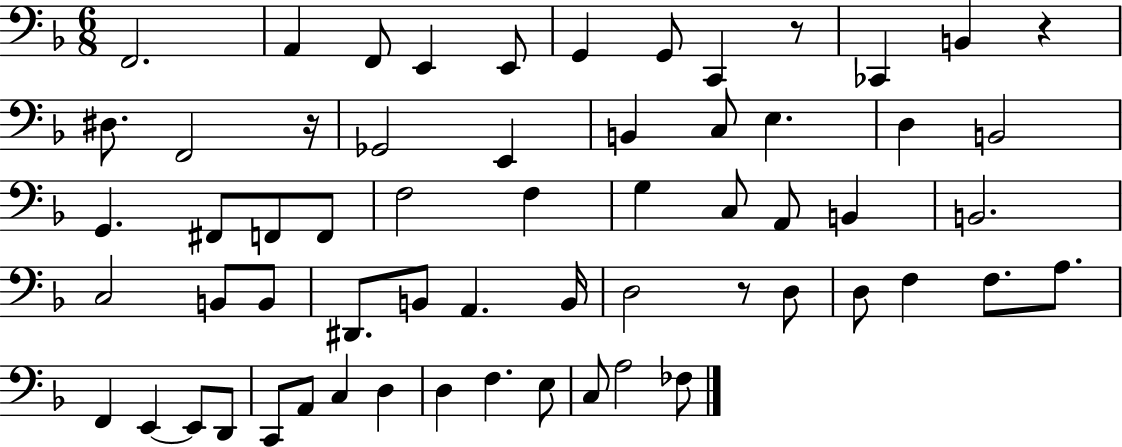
X:1
T:
M:6/8
L:1/8
K:F clef=bass
F,,6 | A,,2 F,, E,,2 E,, | G,,2 G,, C,,2 z | _C,,2 =B,,2 z2 |
^D,3/2 F,,4 z/2 | _G,,4 E,,2 | =B,,2 C, E,3 | D,2 =B,,4 |
G,,3 ^F,, =F,, =F,, | F,4 F,2 | G,2 C, A,, =B,,2 | =B,,6 |
C,4 =B,, =B,, | ^D,,3/2 =B,, A,,3 =B,,/2 | D,4 z D, | D, F,2 F,3/2 A,3/2 |
F,,2 E,,2- E,, D,, | C,, A,, C,2 D,2 | D,2 F,3 E, | C, A,4 _F, |]